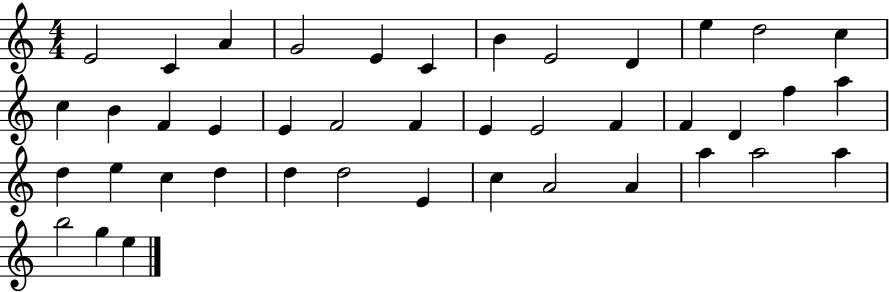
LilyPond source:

{
  \clef treble
  \numericTimeSignature
  \time 4/4
  \key c \major
  e'2 c'4 a'4 | g'2 e'4 c'4 | b'4 e'2 d'4 | e''4 d''2 c''4 | \break c''4 b'4 f'4 e'4 | e'4 f'2 f'4 | e'4 e'2 f'4 | f'4 d'4 f''4 a''4 | \break d''4 e''4 c''4 d''4 | d''4 d''2 e'4 | c''4 a'2 a'4 | a''4 a''2 a''4 | \break b''2 g''4 e''4 | \bar "|."
}